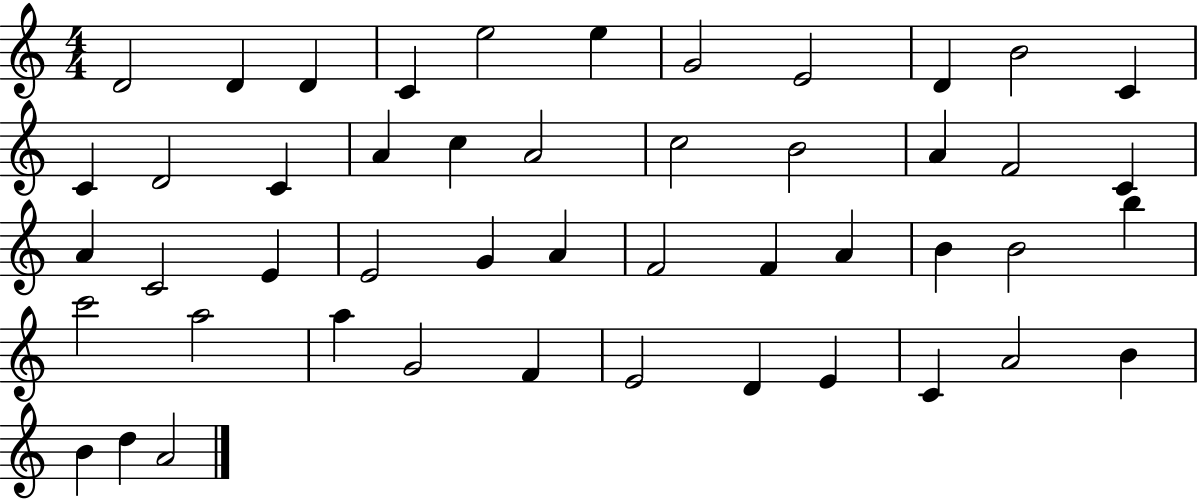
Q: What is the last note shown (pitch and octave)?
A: A4